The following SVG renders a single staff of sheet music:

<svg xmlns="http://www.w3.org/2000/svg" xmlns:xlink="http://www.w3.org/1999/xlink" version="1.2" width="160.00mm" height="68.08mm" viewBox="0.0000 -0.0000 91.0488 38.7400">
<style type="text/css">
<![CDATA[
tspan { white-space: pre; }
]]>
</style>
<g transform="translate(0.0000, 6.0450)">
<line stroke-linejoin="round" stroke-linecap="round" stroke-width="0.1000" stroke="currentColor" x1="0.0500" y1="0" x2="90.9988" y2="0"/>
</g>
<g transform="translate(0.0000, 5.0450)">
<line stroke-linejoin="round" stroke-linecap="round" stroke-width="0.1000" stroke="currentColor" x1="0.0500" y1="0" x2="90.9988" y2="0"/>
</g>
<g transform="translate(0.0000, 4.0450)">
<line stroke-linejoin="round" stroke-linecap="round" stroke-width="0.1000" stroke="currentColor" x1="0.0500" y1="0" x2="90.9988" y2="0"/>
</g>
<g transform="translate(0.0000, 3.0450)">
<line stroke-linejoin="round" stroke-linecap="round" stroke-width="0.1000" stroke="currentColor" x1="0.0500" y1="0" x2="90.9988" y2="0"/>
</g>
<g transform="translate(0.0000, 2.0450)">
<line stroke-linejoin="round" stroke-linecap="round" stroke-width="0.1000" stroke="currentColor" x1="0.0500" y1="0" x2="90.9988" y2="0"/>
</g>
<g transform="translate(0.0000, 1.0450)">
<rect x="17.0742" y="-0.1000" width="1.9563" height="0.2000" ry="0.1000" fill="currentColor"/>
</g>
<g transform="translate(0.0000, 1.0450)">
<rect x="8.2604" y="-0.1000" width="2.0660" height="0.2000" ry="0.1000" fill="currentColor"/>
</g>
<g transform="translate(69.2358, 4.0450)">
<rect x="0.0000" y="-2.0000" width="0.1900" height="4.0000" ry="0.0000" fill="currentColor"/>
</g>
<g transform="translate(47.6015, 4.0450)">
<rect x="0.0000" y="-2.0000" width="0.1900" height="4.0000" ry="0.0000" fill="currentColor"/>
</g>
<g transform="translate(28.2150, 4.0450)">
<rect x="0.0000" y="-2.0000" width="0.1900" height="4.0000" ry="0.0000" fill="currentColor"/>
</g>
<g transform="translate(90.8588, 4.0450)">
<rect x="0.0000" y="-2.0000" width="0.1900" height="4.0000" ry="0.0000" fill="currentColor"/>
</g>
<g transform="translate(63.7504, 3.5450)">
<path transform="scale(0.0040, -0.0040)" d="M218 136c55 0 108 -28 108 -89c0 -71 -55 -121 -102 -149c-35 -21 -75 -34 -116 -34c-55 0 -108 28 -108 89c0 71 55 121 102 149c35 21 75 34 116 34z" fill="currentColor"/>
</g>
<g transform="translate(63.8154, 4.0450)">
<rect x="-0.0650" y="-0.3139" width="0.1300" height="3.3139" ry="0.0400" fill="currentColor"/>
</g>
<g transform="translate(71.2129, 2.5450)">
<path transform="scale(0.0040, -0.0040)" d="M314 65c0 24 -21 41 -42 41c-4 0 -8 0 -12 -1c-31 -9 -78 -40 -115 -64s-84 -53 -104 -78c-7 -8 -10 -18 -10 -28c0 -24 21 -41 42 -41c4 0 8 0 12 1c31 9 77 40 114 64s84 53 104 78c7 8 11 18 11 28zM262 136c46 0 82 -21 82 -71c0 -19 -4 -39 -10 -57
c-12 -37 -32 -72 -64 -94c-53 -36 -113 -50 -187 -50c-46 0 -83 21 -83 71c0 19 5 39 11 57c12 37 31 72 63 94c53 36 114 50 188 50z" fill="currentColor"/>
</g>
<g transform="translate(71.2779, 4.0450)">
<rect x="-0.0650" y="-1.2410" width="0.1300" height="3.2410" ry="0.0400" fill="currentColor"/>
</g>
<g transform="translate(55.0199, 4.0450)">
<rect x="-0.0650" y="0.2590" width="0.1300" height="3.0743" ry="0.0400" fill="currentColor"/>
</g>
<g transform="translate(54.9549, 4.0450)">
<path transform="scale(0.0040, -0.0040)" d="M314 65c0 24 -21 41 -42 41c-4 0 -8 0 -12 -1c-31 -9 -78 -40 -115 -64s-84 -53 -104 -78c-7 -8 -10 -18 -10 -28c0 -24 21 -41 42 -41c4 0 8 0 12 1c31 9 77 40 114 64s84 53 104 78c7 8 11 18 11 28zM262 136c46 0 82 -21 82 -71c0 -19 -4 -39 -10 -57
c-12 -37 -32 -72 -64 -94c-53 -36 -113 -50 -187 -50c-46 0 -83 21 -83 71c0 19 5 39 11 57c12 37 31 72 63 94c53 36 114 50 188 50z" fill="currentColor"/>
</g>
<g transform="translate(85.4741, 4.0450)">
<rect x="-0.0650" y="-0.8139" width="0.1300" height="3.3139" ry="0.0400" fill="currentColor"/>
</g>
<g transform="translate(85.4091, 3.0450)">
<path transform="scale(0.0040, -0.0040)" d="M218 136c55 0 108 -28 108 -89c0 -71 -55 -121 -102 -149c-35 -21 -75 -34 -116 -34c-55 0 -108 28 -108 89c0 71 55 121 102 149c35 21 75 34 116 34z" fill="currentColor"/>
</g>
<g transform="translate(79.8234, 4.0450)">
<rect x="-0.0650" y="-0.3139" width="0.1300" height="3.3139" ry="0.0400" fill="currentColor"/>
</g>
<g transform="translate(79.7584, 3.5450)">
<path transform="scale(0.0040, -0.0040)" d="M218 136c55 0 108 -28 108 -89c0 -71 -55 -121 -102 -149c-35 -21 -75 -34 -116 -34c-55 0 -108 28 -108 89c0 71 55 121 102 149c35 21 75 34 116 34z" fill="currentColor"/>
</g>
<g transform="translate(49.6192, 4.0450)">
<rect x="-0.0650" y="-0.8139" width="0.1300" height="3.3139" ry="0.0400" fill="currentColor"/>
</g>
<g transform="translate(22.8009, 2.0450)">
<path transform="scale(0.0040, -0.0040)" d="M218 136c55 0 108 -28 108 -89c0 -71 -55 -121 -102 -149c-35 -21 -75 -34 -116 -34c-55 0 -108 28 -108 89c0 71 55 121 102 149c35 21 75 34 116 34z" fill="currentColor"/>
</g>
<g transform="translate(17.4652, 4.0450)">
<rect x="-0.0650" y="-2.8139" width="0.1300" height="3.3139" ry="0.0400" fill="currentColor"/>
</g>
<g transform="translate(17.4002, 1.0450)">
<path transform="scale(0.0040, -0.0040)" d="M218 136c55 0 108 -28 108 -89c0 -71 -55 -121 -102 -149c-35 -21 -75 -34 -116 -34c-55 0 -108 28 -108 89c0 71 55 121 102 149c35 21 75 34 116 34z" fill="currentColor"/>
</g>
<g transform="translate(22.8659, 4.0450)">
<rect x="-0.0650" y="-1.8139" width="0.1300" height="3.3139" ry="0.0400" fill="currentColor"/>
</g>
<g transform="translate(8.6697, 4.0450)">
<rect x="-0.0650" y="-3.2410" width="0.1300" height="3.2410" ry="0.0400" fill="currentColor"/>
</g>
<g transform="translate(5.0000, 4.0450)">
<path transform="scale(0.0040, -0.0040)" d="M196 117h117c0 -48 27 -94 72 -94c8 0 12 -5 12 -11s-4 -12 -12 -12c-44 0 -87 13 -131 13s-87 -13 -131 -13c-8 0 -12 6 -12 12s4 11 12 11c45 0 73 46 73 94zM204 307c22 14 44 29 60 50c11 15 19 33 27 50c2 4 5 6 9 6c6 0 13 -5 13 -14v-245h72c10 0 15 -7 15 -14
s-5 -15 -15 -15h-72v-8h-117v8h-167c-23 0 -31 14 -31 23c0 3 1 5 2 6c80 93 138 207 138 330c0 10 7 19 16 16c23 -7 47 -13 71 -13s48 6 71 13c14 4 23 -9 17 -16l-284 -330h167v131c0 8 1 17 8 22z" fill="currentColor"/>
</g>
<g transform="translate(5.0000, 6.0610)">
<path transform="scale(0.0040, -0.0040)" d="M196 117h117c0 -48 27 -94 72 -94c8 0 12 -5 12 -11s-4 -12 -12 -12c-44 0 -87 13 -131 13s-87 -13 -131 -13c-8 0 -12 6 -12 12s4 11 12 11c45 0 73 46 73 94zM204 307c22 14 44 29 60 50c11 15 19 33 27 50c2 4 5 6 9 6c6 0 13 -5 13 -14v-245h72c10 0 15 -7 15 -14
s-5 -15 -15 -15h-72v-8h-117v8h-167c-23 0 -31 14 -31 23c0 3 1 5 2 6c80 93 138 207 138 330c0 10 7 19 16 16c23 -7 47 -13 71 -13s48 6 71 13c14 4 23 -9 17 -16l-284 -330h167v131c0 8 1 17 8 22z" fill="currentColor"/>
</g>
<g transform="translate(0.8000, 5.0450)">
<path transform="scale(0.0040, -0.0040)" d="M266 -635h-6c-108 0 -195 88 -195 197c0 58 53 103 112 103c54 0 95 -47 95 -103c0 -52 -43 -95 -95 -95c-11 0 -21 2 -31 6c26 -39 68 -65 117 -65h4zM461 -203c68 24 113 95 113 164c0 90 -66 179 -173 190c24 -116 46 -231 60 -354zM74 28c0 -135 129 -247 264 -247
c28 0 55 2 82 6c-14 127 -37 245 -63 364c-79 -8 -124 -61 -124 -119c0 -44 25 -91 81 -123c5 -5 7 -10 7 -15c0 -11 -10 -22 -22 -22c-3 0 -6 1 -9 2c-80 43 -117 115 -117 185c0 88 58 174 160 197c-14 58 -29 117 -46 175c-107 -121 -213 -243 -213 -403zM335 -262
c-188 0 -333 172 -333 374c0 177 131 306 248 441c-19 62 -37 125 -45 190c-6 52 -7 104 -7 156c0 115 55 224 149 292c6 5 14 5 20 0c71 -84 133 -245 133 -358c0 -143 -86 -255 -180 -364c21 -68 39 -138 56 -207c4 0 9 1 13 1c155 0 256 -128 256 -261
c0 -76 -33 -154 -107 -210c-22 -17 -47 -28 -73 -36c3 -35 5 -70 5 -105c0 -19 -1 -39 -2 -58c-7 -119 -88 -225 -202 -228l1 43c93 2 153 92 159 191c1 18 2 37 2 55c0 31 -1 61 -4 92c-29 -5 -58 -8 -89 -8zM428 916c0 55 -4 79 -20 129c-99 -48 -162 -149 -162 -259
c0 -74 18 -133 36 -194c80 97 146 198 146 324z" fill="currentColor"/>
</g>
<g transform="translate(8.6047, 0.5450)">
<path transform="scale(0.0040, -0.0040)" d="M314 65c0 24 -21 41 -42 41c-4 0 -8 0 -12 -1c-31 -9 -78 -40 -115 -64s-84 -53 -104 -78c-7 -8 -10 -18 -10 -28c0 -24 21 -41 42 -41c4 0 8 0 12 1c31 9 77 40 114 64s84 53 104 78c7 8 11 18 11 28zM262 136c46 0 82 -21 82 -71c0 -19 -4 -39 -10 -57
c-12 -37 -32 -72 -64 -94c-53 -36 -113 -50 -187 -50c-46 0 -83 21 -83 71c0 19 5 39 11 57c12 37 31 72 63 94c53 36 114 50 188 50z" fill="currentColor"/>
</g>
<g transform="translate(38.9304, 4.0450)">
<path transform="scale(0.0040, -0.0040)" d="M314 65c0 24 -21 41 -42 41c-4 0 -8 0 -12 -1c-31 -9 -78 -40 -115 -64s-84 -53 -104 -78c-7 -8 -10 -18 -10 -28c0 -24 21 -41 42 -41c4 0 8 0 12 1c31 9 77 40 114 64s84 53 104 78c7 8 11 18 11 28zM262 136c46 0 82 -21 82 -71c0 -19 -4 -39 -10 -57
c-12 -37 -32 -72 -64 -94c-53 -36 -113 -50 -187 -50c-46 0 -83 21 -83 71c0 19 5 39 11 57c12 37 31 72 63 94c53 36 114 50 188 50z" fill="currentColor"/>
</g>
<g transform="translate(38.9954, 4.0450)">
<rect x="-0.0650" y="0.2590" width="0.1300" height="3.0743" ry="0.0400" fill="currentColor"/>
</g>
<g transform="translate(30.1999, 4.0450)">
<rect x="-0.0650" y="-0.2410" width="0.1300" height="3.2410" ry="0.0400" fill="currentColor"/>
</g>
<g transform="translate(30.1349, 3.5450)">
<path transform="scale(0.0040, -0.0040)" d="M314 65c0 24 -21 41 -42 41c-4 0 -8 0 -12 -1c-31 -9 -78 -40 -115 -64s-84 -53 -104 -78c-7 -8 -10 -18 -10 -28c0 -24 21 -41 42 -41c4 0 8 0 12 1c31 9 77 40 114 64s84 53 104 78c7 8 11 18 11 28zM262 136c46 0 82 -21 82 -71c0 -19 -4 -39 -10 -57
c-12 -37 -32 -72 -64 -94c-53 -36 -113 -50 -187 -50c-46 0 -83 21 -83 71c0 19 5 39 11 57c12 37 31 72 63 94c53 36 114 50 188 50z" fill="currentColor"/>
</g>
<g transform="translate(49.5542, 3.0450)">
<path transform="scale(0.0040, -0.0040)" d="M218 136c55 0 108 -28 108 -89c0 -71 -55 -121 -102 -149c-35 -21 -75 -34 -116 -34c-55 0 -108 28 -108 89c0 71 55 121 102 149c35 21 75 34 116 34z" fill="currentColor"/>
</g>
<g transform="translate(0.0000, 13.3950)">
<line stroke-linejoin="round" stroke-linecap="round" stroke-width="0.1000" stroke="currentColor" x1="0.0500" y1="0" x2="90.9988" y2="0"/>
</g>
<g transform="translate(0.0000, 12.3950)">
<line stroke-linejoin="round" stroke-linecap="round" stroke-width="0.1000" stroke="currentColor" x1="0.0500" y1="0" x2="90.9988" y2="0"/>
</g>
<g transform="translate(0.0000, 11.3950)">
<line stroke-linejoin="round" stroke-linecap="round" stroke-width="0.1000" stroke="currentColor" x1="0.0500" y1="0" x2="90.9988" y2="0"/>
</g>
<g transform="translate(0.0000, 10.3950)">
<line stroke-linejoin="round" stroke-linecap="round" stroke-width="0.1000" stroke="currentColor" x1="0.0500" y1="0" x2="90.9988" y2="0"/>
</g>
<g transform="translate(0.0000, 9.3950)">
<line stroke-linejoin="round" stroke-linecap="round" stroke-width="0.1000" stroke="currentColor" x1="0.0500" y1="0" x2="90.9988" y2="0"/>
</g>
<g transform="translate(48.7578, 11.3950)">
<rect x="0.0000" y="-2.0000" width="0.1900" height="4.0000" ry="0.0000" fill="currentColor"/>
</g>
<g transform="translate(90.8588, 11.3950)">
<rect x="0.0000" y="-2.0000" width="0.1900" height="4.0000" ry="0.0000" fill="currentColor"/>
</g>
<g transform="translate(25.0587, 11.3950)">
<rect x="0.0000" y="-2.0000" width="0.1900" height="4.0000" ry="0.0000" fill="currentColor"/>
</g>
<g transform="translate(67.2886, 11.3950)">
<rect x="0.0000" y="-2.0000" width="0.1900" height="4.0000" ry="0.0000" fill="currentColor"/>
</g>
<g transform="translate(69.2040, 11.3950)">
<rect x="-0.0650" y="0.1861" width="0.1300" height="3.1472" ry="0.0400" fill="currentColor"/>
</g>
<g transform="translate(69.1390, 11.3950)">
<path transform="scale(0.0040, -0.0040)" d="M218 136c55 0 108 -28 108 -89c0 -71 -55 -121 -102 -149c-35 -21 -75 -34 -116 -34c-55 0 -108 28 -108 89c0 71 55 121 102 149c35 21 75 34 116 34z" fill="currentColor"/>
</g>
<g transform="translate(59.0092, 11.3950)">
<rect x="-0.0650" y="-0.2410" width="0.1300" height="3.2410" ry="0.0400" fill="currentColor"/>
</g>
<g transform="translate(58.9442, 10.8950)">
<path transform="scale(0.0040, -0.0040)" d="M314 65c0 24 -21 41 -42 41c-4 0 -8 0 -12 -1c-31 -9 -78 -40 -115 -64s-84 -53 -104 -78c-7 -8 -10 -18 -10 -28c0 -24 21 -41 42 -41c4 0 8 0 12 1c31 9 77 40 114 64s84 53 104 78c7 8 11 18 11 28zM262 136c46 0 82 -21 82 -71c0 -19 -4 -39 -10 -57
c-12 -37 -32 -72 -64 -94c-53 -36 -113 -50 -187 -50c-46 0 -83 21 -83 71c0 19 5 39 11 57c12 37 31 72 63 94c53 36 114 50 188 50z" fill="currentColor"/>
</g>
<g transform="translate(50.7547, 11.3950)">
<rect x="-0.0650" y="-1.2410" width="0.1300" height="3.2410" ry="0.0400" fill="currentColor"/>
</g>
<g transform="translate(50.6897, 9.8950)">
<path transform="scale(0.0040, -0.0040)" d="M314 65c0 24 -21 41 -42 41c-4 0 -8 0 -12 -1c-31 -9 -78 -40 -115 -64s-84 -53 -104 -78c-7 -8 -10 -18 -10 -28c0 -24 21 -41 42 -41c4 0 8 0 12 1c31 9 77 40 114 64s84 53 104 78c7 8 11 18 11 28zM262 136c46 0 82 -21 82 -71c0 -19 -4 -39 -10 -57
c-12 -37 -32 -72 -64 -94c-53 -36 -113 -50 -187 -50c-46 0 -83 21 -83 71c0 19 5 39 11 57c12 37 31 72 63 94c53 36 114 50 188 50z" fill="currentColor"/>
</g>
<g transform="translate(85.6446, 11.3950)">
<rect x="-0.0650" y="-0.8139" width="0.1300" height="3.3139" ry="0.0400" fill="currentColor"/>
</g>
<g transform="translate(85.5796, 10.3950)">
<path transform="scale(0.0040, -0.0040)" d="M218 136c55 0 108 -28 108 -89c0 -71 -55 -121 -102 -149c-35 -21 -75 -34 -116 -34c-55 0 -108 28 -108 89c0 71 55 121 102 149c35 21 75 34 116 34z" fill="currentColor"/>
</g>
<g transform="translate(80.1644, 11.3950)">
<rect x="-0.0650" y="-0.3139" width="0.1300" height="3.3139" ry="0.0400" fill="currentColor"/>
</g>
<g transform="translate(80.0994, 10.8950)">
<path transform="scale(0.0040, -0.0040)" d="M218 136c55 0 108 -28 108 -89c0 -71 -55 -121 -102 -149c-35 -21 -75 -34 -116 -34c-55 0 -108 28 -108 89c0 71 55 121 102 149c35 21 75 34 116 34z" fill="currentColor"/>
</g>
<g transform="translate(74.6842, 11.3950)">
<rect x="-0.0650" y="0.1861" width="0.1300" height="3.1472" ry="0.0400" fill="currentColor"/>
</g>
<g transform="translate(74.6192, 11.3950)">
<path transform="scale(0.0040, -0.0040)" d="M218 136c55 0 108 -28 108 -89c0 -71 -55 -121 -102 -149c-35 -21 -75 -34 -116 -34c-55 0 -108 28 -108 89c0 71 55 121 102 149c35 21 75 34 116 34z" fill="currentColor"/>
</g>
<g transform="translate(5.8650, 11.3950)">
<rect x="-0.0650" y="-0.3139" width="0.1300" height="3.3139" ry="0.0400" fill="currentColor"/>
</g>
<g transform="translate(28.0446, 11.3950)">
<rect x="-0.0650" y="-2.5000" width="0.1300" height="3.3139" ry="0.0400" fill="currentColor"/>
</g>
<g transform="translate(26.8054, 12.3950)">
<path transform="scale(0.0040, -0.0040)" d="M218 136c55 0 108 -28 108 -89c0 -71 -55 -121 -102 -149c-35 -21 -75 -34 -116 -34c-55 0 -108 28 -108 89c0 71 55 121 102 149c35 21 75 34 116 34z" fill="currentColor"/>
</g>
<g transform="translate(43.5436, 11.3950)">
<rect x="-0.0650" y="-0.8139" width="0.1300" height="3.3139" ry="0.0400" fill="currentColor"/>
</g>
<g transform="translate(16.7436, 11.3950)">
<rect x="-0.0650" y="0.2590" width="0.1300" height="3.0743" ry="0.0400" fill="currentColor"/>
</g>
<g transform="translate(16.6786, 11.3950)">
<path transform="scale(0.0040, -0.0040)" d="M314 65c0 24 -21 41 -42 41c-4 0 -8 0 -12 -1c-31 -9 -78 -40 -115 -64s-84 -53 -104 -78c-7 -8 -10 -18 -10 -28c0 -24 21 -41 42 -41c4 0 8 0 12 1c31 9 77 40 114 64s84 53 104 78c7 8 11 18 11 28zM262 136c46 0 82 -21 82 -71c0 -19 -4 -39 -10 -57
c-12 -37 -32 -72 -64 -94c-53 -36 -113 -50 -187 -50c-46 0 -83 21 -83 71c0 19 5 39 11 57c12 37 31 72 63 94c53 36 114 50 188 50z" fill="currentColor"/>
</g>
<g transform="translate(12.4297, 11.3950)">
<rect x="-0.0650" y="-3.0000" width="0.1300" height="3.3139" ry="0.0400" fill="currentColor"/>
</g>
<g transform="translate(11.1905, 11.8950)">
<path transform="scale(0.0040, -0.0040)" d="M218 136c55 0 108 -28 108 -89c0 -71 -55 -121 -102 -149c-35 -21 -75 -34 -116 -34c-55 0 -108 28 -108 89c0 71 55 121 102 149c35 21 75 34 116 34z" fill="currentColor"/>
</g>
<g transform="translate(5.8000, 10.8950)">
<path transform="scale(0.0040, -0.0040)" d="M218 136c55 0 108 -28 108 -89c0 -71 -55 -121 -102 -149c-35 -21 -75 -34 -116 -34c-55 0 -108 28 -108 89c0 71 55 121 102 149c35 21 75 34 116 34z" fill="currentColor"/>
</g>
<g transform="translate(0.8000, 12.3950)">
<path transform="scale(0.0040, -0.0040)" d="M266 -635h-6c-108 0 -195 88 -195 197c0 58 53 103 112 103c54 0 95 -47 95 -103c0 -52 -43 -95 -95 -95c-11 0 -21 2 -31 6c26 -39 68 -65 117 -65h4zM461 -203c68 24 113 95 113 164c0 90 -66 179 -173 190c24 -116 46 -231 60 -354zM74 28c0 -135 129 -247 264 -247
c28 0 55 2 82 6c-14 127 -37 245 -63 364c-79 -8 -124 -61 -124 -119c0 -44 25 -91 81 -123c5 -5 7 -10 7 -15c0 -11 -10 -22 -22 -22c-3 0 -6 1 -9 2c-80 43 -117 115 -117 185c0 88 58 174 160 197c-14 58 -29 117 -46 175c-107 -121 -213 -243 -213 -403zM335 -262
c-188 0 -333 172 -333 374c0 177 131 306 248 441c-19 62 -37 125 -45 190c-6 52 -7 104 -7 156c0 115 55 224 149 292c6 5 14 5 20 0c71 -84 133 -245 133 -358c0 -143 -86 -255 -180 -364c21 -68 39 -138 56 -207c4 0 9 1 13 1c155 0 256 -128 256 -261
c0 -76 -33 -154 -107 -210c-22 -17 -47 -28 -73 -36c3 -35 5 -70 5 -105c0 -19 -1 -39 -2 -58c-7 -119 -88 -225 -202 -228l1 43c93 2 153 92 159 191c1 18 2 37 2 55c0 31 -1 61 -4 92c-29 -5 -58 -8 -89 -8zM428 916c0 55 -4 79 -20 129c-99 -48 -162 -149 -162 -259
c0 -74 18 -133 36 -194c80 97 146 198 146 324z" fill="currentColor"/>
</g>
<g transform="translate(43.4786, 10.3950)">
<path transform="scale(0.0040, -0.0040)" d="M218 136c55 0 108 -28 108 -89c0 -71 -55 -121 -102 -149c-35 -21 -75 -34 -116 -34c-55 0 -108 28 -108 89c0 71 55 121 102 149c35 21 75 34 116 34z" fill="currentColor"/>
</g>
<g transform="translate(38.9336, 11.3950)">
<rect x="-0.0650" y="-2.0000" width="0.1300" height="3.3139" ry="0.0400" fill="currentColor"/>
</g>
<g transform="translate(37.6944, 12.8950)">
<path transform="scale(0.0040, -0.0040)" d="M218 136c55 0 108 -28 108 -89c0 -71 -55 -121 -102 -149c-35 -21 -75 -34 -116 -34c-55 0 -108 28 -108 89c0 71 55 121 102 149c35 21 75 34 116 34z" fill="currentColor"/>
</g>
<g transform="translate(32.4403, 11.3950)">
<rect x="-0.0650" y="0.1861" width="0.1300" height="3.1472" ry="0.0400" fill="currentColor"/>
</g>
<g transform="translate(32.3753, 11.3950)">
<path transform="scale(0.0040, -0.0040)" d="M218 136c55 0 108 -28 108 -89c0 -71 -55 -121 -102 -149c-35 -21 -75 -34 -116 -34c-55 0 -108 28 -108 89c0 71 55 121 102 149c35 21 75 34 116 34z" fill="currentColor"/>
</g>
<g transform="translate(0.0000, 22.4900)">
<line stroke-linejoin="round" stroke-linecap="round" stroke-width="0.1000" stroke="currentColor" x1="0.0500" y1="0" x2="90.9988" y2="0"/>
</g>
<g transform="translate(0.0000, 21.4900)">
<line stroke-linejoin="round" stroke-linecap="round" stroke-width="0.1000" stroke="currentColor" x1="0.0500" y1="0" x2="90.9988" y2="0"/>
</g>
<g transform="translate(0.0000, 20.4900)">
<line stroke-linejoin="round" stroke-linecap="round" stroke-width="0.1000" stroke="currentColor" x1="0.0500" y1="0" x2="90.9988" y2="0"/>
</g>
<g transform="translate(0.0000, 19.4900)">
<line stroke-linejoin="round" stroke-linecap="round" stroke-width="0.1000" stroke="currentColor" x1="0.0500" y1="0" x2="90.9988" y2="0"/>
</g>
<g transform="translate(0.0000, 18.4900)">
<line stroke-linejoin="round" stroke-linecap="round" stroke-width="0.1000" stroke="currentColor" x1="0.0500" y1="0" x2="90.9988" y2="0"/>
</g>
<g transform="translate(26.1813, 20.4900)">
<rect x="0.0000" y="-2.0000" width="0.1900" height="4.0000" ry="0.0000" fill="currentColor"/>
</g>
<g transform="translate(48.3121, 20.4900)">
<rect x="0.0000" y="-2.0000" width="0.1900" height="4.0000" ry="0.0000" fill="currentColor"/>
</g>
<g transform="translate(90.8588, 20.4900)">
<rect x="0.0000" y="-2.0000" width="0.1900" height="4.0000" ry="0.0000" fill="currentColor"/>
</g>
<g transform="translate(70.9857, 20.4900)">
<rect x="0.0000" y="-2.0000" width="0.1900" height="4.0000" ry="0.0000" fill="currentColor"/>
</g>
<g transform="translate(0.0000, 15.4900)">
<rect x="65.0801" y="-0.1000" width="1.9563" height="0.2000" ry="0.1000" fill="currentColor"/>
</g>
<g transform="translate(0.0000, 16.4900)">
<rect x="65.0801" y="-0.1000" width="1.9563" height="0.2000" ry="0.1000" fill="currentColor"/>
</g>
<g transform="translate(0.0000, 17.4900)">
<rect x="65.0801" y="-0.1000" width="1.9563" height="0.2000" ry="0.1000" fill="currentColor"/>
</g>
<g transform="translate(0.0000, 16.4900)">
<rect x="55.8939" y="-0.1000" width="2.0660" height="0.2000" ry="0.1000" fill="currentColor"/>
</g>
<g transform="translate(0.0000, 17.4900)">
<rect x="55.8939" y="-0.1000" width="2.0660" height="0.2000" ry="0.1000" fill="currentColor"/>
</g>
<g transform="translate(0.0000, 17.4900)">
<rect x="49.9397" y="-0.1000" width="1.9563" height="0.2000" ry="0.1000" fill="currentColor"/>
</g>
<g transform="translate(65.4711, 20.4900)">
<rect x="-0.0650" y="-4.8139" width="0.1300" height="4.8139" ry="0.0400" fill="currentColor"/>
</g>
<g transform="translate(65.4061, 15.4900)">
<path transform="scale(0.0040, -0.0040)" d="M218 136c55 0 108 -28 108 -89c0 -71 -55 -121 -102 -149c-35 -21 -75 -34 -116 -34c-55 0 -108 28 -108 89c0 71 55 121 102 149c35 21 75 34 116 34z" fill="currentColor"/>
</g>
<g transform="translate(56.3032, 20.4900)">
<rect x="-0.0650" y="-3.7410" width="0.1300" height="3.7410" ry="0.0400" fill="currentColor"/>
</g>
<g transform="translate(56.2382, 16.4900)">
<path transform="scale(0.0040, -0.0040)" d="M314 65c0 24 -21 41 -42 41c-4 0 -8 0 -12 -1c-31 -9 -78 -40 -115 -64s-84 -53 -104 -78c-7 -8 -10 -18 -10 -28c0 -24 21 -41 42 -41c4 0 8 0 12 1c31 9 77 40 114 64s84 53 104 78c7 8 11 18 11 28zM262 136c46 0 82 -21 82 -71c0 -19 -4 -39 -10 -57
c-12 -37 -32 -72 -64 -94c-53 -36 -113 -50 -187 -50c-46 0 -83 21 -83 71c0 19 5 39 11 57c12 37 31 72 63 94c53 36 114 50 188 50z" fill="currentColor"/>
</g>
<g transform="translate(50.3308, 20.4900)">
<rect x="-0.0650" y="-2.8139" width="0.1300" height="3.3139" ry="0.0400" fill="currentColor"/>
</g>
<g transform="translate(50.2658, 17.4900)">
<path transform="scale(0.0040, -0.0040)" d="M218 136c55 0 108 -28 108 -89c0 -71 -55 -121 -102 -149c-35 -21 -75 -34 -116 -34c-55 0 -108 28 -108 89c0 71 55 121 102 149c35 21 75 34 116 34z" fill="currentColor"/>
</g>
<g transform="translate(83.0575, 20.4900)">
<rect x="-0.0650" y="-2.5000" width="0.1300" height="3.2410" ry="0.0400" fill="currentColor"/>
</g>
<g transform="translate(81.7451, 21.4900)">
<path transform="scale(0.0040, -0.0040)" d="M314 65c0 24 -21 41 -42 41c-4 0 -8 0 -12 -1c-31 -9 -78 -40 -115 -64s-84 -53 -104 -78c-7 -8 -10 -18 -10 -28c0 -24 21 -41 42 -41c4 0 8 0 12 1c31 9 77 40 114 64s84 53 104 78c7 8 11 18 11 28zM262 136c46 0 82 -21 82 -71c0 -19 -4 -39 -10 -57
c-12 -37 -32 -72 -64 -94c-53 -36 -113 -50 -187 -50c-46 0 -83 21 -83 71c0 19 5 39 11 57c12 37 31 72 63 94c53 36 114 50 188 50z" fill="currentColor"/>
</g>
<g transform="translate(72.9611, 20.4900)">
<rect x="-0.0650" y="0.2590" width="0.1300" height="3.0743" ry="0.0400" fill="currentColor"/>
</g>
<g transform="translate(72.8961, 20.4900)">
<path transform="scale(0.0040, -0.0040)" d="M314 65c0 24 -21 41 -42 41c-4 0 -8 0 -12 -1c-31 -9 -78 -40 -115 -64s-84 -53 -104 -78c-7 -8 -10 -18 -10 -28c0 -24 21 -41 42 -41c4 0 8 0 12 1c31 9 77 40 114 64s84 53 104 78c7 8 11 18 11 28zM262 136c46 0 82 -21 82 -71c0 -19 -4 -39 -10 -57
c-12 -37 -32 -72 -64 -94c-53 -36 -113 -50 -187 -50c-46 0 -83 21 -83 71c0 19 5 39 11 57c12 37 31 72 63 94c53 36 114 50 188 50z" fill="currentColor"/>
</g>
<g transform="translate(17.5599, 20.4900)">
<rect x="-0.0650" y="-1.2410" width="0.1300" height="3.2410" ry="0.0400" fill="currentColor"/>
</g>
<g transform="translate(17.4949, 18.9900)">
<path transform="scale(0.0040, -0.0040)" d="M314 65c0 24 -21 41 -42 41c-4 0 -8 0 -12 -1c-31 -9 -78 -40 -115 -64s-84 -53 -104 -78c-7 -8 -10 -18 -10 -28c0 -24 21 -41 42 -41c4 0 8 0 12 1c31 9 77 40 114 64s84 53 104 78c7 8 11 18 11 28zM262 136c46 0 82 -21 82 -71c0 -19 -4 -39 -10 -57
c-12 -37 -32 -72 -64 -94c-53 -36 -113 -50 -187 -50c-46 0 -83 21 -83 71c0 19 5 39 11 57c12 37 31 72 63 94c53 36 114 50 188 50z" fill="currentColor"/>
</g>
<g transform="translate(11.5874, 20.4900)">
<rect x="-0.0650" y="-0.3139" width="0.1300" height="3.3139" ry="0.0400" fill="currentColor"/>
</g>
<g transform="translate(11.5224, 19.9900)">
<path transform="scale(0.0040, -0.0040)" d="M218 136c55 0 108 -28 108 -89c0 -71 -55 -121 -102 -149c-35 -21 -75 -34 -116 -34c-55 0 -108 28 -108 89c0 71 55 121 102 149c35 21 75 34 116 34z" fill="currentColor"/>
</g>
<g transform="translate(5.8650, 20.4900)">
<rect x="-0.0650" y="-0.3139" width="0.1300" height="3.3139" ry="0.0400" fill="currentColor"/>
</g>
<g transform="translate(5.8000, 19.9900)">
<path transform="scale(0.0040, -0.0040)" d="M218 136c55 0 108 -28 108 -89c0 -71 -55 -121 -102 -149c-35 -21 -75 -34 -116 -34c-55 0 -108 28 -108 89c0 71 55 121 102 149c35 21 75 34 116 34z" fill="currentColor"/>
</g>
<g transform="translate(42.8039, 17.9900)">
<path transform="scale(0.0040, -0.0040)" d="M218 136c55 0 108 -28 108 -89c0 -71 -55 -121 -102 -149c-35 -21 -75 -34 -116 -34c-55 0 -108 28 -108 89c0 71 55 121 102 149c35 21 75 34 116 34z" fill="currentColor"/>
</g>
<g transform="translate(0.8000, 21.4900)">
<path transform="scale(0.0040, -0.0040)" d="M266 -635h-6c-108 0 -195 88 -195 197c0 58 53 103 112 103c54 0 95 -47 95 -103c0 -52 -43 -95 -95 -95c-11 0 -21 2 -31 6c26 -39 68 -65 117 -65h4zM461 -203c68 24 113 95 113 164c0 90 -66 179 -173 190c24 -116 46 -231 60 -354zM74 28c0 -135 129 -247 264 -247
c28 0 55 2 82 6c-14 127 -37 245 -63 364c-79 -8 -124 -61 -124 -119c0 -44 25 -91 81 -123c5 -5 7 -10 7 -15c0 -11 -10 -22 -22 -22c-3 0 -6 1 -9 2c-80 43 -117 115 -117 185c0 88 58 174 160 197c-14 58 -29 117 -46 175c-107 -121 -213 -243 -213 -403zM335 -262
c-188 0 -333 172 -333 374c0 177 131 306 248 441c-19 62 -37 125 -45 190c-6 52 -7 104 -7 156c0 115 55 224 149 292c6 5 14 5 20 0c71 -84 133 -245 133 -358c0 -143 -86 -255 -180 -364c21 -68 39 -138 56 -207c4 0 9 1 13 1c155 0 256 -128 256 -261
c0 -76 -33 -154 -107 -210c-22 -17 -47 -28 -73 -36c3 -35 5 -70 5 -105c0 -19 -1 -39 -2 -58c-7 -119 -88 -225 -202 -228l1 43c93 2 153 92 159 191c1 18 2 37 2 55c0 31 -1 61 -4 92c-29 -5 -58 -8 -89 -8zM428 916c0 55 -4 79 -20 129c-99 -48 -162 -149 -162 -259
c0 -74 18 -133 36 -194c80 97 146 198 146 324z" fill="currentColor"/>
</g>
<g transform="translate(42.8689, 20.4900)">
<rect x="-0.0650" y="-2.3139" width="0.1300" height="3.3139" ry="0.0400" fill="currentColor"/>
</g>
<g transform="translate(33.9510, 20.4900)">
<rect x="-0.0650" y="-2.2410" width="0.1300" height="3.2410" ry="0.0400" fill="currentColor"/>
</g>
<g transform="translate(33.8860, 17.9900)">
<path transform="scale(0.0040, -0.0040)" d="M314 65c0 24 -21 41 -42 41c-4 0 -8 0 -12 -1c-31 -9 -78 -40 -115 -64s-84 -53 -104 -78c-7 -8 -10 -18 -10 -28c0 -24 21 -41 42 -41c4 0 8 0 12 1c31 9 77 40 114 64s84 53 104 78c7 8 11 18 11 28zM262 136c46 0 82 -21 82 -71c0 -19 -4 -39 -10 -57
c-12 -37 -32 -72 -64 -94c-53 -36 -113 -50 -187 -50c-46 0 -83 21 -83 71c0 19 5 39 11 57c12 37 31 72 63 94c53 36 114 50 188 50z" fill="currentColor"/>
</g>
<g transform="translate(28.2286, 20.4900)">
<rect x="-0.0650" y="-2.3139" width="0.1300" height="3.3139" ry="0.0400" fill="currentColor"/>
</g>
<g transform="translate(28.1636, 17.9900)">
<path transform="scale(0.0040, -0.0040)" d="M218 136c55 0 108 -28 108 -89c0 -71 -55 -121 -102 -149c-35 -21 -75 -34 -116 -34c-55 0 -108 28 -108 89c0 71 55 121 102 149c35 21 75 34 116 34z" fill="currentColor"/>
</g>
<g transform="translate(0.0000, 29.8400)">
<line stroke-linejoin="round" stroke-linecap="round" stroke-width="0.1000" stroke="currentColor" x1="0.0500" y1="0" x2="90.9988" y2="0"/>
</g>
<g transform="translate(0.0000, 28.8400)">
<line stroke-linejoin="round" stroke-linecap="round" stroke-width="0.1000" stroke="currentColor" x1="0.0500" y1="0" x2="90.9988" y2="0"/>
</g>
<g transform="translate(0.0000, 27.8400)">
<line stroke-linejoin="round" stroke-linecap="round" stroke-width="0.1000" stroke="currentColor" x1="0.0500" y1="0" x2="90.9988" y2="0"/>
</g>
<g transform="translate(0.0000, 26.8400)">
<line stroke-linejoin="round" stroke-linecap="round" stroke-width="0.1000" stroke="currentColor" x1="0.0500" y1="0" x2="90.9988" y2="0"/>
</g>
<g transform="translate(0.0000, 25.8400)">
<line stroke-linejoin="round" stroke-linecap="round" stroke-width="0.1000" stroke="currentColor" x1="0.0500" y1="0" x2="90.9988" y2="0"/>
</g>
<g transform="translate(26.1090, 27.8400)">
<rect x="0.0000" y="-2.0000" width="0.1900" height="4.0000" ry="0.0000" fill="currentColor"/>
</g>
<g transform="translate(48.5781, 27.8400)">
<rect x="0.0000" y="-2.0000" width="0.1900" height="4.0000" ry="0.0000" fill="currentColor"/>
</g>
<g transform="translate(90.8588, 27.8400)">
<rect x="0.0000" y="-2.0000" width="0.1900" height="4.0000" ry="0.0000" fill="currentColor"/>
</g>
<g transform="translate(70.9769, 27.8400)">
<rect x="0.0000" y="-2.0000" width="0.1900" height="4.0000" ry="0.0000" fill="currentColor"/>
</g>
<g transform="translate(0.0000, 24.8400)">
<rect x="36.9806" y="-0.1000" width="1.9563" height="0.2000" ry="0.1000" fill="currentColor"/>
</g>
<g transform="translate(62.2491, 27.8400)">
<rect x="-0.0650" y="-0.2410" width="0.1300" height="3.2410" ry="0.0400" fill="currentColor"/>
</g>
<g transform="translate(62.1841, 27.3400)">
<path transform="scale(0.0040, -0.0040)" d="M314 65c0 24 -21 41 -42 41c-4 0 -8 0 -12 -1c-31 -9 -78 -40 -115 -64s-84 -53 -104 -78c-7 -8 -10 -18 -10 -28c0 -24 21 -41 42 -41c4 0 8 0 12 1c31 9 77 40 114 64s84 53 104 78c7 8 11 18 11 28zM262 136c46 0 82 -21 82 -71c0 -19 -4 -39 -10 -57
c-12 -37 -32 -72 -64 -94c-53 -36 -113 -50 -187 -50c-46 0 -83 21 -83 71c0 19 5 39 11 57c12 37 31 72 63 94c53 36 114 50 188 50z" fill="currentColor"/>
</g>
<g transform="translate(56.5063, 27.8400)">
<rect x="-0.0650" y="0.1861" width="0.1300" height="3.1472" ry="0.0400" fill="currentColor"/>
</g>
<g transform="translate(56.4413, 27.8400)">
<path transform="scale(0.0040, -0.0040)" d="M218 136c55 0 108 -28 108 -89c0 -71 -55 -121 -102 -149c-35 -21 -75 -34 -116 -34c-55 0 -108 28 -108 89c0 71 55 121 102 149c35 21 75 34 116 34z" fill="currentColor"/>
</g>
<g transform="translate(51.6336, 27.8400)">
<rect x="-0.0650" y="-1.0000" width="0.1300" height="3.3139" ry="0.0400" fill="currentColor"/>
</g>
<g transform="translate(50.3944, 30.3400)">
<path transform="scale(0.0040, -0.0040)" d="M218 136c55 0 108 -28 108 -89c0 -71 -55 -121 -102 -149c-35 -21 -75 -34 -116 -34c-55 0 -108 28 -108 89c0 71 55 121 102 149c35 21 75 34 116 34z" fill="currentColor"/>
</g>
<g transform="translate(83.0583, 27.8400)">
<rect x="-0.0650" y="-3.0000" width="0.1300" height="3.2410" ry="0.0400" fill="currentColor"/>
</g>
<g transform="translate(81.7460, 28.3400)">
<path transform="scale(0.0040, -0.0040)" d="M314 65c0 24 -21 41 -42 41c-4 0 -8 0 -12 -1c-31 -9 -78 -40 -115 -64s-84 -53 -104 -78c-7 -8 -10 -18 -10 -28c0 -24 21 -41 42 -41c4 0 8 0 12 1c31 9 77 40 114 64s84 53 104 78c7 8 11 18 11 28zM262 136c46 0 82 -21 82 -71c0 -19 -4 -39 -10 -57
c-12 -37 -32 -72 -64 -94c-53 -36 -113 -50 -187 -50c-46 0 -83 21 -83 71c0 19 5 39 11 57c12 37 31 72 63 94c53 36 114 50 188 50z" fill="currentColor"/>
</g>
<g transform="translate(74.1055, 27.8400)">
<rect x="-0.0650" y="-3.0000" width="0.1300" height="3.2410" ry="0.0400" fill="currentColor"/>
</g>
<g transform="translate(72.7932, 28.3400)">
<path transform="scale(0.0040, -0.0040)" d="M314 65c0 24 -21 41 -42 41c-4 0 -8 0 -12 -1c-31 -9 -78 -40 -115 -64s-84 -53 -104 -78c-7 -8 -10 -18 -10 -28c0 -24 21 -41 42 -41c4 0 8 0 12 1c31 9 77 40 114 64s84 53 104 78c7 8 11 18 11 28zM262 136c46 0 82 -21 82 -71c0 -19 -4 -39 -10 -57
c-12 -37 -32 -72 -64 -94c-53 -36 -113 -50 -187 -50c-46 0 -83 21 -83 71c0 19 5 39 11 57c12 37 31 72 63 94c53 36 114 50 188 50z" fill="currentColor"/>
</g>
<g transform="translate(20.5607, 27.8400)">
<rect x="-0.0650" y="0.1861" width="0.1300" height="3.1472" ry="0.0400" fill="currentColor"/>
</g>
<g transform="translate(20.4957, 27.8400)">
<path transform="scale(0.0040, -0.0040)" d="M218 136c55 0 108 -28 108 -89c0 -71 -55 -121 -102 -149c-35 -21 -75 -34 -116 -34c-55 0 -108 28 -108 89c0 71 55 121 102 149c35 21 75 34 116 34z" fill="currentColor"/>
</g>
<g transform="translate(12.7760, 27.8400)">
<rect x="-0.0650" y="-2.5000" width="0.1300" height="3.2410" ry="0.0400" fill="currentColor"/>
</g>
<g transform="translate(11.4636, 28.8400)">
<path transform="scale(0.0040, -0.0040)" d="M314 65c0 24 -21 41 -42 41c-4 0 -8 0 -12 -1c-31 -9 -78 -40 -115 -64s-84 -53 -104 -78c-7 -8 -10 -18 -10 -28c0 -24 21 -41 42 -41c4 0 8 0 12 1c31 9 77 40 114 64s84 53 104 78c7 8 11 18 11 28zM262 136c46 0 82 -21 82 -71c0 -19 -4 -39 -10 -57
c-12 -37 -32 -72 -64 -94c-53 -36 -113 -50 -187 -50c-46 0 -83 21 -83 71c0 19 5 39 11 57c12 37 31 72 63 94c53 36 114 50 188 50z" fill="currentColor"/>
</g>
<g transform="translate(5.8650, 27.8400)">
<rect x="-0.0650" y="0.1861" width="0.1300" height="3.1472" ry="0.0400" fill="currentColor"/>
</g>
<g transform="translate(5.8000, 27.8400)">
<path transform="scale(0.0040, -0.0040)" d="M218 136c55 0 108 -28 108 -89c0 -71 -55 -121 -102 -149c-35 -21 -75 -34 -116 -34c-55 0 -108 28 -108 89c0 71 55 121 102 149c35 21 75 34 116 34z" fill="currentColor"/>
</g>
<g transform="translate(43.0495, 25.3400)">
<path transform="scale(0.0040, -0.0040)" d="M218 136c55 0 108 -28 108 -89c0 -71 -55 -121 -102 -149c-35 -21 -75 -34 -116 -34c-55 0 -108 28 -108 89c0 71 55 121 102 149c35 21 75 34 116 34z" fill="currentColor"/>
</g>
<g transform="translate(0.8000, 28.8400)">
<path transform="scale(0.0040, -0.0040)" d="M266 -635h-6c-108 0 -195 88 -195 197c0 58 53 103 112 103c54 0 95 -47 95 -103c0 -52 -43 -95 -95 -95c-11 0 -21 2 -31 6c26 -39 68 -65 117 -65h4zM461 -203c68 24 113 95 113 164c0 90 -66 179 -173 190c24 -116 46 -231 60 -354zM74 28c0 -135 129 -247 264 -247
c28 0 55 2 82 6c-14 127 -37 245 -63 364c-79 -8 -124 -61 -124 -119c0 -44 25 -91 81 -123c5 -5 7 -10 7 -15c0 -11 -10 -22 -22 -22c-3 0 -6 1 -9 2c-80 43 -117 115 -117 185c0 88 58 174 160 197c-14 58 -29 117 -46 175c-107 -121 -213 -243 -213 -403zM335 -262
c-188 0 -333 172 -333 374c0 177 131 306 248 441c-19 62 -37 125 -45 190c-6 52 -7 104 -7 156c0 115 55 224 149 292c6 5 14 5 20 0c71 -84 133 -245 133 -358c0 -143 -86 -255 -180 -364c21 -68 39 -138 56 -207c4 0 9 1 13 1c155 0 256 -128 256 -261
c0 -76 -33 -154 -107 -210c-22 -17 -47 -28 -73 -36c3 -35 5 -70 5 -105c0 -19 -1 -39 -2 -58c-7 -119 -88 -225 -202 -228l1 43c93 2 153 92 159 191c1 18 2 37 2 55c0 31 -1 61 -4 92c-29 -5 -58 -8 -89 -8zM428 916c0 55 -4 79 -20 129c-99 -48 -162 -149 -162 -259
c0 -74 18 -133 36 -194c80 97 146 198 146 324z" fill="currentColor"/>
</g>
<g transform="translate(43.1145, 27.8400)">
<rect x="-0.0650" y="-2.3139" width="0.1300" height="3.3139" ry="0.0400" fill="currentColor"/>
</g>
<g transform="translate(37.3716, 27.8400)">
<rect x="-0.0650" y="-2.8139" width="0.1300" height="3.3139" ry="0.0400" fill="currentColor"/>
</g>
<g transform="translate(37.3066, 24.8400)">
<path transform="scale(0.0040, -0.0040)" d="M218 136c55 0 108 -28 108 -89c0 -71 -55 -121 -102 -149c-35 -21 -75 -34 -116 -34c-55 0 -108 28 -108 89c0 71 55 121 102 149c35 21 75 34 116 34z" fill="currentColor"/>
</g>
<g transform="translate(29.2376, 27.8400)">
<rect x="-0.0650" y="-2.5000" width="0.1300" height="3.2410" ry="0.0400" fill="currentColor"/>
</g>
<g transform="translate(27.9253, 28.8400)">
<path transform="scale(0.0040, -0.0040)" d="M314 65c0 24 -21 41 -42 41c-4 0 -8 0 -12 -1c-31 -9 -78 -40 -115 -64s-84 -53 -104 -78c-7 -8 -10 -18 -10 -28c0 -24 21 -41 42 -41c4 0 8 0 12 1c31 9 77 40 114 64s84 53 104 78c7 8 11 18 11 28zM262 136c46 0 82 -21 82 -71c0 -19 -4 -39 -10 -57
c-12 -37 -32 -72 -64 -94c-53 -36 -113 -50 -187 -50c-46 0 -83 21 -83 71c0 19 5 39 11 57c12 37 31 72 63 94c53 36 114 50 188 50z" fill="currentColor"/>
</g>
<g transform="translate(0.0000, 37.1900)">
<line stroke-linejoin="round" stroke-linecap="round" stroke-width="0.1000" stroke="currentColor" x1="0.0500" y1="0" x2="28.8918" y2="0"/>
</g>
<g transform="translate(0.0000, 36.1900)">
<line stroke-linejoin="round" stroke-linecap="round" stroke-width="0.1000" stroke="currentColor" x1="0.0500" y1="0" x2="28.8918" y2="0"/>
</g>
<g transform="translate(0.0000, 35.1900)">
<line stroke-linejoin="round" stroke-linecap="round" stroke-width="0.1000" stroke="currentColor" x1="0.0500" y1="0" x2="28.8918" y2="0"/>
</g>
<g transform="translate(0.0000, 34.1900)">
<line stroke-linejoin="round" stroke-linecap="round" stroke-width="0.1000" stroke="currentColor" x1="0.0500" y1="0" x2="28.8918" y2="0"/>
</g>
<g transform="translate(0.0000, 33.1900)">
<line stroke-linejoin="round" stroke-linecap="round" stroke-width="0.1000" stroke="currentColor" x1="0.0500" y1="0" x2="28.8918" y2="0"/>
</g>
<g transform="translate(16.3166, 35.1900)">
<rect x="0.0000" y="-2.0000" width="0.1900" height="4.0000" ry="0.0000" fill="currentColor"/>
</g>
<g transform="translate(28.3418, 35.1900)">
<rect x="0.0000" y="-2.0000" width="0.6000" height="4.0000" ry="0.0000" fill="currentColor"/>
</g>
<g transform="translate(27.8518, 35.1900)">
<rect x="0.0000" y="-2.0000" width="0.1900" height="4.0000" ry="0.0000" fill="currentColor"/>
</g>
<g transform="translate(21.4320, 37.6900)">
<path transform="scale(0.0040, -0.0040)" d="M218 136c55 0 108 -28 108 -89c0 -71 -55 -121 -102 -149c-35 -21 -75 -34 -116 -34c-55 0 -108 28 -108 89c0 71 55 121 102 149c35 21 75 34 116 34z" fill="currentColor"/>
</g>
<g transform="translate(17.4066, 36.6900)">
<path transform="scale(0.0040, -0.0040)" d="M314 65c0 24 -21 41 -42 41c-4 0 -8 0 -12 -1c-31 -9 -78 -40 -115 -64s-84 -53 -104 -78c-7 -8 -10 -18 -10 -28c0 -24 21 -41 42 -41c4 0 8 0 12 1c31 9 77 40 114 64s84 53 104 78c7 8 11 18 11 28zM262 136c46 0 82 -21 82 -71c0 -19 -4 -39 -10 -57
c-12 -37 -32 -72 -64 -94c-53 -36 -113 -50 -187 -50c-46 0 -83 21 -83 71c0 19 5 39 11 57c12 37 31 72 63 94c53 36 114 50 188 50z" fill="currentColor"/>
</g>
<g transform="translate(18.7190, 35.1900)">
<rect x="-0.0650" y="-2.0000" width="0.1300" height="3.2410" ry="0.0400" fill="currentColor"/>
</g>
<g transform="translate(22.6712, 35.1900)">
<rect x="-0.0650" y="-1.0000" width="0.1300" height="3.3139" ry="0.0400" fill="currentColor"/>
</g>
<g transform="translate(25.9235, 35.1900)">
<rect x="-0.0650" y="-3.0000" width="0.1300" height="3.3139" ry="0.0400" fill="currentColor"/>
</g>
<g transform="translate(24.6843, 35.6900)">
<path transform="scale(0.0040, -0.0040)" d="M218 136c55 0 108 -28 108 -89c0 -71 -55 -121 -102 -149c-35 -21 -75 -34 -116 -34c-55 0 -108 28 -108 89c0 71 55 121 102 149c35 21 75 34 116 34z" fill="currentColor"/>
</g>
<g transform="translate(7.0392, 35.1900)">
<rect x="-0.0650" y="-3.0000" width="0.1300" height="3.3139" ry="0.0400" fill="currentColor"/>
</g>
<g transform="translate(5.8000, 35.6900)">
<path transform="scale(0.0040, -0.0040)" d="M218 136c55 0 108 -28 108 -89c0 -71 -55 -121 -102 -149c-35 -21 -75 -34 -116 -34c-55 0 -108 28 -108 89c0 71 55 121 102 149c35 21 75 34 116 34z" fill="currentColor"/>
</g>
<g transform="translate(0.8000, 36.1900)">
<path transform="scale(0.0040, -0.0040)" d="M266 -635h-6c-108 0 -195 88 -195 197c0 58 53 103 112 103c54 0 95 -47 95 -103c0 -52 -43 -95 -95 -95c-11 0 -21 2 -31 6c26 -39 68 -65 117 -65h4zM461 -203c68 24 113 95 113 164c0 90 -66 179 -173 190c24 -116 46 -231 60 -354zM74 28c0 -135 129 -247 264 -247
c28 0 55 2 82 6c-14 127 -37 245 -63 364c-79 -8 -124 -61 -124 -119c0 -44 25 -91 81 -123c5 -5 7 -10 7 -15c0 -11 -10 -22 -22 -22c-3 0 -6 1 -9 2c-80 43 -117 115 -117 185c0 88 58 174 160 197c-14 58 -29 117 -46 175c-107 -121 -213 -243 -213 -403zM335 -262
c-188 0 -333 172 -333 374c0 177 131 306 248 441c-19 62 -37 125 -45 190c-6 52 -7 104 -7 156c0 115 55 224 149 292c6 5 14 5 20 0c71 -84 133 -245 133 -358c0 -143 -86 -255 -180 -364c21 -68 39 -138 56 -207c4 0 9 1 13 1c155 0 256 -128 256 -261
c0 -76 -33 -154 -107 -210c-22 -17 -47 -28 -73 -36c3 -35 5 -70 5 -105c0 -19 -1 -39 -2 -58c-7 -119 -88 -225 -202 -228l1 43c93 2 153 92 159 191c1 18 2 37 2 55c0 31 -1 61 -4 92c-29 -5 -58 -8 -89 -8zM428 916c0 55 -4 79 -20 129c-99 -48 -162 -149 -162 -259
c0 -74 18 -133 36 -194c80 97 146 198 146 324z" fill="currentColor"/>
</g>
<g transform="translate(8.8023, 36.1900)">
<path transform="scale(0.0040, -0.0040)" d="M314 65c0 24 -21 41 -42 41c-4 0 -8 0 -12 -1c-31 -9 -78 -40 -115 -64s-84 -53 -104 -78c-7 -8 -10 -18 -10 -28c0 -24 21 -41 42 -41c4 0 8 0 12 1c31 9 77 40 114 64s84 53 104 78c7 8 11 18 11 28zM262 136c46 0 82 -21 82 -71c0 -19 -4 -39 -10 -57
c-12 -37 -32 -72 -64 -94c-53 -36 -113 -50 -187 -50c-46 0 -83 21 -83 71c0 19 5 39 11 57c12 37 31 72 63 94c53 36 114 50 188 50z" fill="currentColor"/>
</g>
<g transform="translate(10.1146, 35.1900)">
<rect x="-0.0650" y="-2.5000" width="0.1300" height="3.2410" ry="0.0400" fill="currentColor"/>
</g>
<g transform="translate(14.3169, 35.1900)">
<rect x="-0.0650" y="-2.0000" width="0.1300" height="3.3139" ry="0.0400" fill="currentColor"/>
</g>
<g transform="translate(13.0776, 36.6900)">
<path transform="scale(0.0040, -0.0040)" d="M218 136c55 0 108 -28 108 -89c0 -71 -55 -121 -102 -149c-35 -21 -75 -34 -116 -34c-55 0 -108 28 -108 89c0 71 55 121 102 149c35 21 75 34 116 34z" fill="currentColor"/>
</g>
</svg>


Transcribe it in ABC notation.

X:1
T:
M:4/4
L:1/8
K:C
b4 a2 f2 | c4 B4 | d2 B4 c2 | e4 c2 d2 |
c2 A2 B4 | G2 B2 F2 d2 | e4 c4 | B2 B2 c2 d2 |
c2 c2 e4 | g2 g4 g2 | a2 c'4 e'2 | B4 G4 |
B2 G4 B2 | G4 a2 g2 | D2 B2 c4 | A4 A4 |
A2 G4 F2 | F4 D2 A2 |]